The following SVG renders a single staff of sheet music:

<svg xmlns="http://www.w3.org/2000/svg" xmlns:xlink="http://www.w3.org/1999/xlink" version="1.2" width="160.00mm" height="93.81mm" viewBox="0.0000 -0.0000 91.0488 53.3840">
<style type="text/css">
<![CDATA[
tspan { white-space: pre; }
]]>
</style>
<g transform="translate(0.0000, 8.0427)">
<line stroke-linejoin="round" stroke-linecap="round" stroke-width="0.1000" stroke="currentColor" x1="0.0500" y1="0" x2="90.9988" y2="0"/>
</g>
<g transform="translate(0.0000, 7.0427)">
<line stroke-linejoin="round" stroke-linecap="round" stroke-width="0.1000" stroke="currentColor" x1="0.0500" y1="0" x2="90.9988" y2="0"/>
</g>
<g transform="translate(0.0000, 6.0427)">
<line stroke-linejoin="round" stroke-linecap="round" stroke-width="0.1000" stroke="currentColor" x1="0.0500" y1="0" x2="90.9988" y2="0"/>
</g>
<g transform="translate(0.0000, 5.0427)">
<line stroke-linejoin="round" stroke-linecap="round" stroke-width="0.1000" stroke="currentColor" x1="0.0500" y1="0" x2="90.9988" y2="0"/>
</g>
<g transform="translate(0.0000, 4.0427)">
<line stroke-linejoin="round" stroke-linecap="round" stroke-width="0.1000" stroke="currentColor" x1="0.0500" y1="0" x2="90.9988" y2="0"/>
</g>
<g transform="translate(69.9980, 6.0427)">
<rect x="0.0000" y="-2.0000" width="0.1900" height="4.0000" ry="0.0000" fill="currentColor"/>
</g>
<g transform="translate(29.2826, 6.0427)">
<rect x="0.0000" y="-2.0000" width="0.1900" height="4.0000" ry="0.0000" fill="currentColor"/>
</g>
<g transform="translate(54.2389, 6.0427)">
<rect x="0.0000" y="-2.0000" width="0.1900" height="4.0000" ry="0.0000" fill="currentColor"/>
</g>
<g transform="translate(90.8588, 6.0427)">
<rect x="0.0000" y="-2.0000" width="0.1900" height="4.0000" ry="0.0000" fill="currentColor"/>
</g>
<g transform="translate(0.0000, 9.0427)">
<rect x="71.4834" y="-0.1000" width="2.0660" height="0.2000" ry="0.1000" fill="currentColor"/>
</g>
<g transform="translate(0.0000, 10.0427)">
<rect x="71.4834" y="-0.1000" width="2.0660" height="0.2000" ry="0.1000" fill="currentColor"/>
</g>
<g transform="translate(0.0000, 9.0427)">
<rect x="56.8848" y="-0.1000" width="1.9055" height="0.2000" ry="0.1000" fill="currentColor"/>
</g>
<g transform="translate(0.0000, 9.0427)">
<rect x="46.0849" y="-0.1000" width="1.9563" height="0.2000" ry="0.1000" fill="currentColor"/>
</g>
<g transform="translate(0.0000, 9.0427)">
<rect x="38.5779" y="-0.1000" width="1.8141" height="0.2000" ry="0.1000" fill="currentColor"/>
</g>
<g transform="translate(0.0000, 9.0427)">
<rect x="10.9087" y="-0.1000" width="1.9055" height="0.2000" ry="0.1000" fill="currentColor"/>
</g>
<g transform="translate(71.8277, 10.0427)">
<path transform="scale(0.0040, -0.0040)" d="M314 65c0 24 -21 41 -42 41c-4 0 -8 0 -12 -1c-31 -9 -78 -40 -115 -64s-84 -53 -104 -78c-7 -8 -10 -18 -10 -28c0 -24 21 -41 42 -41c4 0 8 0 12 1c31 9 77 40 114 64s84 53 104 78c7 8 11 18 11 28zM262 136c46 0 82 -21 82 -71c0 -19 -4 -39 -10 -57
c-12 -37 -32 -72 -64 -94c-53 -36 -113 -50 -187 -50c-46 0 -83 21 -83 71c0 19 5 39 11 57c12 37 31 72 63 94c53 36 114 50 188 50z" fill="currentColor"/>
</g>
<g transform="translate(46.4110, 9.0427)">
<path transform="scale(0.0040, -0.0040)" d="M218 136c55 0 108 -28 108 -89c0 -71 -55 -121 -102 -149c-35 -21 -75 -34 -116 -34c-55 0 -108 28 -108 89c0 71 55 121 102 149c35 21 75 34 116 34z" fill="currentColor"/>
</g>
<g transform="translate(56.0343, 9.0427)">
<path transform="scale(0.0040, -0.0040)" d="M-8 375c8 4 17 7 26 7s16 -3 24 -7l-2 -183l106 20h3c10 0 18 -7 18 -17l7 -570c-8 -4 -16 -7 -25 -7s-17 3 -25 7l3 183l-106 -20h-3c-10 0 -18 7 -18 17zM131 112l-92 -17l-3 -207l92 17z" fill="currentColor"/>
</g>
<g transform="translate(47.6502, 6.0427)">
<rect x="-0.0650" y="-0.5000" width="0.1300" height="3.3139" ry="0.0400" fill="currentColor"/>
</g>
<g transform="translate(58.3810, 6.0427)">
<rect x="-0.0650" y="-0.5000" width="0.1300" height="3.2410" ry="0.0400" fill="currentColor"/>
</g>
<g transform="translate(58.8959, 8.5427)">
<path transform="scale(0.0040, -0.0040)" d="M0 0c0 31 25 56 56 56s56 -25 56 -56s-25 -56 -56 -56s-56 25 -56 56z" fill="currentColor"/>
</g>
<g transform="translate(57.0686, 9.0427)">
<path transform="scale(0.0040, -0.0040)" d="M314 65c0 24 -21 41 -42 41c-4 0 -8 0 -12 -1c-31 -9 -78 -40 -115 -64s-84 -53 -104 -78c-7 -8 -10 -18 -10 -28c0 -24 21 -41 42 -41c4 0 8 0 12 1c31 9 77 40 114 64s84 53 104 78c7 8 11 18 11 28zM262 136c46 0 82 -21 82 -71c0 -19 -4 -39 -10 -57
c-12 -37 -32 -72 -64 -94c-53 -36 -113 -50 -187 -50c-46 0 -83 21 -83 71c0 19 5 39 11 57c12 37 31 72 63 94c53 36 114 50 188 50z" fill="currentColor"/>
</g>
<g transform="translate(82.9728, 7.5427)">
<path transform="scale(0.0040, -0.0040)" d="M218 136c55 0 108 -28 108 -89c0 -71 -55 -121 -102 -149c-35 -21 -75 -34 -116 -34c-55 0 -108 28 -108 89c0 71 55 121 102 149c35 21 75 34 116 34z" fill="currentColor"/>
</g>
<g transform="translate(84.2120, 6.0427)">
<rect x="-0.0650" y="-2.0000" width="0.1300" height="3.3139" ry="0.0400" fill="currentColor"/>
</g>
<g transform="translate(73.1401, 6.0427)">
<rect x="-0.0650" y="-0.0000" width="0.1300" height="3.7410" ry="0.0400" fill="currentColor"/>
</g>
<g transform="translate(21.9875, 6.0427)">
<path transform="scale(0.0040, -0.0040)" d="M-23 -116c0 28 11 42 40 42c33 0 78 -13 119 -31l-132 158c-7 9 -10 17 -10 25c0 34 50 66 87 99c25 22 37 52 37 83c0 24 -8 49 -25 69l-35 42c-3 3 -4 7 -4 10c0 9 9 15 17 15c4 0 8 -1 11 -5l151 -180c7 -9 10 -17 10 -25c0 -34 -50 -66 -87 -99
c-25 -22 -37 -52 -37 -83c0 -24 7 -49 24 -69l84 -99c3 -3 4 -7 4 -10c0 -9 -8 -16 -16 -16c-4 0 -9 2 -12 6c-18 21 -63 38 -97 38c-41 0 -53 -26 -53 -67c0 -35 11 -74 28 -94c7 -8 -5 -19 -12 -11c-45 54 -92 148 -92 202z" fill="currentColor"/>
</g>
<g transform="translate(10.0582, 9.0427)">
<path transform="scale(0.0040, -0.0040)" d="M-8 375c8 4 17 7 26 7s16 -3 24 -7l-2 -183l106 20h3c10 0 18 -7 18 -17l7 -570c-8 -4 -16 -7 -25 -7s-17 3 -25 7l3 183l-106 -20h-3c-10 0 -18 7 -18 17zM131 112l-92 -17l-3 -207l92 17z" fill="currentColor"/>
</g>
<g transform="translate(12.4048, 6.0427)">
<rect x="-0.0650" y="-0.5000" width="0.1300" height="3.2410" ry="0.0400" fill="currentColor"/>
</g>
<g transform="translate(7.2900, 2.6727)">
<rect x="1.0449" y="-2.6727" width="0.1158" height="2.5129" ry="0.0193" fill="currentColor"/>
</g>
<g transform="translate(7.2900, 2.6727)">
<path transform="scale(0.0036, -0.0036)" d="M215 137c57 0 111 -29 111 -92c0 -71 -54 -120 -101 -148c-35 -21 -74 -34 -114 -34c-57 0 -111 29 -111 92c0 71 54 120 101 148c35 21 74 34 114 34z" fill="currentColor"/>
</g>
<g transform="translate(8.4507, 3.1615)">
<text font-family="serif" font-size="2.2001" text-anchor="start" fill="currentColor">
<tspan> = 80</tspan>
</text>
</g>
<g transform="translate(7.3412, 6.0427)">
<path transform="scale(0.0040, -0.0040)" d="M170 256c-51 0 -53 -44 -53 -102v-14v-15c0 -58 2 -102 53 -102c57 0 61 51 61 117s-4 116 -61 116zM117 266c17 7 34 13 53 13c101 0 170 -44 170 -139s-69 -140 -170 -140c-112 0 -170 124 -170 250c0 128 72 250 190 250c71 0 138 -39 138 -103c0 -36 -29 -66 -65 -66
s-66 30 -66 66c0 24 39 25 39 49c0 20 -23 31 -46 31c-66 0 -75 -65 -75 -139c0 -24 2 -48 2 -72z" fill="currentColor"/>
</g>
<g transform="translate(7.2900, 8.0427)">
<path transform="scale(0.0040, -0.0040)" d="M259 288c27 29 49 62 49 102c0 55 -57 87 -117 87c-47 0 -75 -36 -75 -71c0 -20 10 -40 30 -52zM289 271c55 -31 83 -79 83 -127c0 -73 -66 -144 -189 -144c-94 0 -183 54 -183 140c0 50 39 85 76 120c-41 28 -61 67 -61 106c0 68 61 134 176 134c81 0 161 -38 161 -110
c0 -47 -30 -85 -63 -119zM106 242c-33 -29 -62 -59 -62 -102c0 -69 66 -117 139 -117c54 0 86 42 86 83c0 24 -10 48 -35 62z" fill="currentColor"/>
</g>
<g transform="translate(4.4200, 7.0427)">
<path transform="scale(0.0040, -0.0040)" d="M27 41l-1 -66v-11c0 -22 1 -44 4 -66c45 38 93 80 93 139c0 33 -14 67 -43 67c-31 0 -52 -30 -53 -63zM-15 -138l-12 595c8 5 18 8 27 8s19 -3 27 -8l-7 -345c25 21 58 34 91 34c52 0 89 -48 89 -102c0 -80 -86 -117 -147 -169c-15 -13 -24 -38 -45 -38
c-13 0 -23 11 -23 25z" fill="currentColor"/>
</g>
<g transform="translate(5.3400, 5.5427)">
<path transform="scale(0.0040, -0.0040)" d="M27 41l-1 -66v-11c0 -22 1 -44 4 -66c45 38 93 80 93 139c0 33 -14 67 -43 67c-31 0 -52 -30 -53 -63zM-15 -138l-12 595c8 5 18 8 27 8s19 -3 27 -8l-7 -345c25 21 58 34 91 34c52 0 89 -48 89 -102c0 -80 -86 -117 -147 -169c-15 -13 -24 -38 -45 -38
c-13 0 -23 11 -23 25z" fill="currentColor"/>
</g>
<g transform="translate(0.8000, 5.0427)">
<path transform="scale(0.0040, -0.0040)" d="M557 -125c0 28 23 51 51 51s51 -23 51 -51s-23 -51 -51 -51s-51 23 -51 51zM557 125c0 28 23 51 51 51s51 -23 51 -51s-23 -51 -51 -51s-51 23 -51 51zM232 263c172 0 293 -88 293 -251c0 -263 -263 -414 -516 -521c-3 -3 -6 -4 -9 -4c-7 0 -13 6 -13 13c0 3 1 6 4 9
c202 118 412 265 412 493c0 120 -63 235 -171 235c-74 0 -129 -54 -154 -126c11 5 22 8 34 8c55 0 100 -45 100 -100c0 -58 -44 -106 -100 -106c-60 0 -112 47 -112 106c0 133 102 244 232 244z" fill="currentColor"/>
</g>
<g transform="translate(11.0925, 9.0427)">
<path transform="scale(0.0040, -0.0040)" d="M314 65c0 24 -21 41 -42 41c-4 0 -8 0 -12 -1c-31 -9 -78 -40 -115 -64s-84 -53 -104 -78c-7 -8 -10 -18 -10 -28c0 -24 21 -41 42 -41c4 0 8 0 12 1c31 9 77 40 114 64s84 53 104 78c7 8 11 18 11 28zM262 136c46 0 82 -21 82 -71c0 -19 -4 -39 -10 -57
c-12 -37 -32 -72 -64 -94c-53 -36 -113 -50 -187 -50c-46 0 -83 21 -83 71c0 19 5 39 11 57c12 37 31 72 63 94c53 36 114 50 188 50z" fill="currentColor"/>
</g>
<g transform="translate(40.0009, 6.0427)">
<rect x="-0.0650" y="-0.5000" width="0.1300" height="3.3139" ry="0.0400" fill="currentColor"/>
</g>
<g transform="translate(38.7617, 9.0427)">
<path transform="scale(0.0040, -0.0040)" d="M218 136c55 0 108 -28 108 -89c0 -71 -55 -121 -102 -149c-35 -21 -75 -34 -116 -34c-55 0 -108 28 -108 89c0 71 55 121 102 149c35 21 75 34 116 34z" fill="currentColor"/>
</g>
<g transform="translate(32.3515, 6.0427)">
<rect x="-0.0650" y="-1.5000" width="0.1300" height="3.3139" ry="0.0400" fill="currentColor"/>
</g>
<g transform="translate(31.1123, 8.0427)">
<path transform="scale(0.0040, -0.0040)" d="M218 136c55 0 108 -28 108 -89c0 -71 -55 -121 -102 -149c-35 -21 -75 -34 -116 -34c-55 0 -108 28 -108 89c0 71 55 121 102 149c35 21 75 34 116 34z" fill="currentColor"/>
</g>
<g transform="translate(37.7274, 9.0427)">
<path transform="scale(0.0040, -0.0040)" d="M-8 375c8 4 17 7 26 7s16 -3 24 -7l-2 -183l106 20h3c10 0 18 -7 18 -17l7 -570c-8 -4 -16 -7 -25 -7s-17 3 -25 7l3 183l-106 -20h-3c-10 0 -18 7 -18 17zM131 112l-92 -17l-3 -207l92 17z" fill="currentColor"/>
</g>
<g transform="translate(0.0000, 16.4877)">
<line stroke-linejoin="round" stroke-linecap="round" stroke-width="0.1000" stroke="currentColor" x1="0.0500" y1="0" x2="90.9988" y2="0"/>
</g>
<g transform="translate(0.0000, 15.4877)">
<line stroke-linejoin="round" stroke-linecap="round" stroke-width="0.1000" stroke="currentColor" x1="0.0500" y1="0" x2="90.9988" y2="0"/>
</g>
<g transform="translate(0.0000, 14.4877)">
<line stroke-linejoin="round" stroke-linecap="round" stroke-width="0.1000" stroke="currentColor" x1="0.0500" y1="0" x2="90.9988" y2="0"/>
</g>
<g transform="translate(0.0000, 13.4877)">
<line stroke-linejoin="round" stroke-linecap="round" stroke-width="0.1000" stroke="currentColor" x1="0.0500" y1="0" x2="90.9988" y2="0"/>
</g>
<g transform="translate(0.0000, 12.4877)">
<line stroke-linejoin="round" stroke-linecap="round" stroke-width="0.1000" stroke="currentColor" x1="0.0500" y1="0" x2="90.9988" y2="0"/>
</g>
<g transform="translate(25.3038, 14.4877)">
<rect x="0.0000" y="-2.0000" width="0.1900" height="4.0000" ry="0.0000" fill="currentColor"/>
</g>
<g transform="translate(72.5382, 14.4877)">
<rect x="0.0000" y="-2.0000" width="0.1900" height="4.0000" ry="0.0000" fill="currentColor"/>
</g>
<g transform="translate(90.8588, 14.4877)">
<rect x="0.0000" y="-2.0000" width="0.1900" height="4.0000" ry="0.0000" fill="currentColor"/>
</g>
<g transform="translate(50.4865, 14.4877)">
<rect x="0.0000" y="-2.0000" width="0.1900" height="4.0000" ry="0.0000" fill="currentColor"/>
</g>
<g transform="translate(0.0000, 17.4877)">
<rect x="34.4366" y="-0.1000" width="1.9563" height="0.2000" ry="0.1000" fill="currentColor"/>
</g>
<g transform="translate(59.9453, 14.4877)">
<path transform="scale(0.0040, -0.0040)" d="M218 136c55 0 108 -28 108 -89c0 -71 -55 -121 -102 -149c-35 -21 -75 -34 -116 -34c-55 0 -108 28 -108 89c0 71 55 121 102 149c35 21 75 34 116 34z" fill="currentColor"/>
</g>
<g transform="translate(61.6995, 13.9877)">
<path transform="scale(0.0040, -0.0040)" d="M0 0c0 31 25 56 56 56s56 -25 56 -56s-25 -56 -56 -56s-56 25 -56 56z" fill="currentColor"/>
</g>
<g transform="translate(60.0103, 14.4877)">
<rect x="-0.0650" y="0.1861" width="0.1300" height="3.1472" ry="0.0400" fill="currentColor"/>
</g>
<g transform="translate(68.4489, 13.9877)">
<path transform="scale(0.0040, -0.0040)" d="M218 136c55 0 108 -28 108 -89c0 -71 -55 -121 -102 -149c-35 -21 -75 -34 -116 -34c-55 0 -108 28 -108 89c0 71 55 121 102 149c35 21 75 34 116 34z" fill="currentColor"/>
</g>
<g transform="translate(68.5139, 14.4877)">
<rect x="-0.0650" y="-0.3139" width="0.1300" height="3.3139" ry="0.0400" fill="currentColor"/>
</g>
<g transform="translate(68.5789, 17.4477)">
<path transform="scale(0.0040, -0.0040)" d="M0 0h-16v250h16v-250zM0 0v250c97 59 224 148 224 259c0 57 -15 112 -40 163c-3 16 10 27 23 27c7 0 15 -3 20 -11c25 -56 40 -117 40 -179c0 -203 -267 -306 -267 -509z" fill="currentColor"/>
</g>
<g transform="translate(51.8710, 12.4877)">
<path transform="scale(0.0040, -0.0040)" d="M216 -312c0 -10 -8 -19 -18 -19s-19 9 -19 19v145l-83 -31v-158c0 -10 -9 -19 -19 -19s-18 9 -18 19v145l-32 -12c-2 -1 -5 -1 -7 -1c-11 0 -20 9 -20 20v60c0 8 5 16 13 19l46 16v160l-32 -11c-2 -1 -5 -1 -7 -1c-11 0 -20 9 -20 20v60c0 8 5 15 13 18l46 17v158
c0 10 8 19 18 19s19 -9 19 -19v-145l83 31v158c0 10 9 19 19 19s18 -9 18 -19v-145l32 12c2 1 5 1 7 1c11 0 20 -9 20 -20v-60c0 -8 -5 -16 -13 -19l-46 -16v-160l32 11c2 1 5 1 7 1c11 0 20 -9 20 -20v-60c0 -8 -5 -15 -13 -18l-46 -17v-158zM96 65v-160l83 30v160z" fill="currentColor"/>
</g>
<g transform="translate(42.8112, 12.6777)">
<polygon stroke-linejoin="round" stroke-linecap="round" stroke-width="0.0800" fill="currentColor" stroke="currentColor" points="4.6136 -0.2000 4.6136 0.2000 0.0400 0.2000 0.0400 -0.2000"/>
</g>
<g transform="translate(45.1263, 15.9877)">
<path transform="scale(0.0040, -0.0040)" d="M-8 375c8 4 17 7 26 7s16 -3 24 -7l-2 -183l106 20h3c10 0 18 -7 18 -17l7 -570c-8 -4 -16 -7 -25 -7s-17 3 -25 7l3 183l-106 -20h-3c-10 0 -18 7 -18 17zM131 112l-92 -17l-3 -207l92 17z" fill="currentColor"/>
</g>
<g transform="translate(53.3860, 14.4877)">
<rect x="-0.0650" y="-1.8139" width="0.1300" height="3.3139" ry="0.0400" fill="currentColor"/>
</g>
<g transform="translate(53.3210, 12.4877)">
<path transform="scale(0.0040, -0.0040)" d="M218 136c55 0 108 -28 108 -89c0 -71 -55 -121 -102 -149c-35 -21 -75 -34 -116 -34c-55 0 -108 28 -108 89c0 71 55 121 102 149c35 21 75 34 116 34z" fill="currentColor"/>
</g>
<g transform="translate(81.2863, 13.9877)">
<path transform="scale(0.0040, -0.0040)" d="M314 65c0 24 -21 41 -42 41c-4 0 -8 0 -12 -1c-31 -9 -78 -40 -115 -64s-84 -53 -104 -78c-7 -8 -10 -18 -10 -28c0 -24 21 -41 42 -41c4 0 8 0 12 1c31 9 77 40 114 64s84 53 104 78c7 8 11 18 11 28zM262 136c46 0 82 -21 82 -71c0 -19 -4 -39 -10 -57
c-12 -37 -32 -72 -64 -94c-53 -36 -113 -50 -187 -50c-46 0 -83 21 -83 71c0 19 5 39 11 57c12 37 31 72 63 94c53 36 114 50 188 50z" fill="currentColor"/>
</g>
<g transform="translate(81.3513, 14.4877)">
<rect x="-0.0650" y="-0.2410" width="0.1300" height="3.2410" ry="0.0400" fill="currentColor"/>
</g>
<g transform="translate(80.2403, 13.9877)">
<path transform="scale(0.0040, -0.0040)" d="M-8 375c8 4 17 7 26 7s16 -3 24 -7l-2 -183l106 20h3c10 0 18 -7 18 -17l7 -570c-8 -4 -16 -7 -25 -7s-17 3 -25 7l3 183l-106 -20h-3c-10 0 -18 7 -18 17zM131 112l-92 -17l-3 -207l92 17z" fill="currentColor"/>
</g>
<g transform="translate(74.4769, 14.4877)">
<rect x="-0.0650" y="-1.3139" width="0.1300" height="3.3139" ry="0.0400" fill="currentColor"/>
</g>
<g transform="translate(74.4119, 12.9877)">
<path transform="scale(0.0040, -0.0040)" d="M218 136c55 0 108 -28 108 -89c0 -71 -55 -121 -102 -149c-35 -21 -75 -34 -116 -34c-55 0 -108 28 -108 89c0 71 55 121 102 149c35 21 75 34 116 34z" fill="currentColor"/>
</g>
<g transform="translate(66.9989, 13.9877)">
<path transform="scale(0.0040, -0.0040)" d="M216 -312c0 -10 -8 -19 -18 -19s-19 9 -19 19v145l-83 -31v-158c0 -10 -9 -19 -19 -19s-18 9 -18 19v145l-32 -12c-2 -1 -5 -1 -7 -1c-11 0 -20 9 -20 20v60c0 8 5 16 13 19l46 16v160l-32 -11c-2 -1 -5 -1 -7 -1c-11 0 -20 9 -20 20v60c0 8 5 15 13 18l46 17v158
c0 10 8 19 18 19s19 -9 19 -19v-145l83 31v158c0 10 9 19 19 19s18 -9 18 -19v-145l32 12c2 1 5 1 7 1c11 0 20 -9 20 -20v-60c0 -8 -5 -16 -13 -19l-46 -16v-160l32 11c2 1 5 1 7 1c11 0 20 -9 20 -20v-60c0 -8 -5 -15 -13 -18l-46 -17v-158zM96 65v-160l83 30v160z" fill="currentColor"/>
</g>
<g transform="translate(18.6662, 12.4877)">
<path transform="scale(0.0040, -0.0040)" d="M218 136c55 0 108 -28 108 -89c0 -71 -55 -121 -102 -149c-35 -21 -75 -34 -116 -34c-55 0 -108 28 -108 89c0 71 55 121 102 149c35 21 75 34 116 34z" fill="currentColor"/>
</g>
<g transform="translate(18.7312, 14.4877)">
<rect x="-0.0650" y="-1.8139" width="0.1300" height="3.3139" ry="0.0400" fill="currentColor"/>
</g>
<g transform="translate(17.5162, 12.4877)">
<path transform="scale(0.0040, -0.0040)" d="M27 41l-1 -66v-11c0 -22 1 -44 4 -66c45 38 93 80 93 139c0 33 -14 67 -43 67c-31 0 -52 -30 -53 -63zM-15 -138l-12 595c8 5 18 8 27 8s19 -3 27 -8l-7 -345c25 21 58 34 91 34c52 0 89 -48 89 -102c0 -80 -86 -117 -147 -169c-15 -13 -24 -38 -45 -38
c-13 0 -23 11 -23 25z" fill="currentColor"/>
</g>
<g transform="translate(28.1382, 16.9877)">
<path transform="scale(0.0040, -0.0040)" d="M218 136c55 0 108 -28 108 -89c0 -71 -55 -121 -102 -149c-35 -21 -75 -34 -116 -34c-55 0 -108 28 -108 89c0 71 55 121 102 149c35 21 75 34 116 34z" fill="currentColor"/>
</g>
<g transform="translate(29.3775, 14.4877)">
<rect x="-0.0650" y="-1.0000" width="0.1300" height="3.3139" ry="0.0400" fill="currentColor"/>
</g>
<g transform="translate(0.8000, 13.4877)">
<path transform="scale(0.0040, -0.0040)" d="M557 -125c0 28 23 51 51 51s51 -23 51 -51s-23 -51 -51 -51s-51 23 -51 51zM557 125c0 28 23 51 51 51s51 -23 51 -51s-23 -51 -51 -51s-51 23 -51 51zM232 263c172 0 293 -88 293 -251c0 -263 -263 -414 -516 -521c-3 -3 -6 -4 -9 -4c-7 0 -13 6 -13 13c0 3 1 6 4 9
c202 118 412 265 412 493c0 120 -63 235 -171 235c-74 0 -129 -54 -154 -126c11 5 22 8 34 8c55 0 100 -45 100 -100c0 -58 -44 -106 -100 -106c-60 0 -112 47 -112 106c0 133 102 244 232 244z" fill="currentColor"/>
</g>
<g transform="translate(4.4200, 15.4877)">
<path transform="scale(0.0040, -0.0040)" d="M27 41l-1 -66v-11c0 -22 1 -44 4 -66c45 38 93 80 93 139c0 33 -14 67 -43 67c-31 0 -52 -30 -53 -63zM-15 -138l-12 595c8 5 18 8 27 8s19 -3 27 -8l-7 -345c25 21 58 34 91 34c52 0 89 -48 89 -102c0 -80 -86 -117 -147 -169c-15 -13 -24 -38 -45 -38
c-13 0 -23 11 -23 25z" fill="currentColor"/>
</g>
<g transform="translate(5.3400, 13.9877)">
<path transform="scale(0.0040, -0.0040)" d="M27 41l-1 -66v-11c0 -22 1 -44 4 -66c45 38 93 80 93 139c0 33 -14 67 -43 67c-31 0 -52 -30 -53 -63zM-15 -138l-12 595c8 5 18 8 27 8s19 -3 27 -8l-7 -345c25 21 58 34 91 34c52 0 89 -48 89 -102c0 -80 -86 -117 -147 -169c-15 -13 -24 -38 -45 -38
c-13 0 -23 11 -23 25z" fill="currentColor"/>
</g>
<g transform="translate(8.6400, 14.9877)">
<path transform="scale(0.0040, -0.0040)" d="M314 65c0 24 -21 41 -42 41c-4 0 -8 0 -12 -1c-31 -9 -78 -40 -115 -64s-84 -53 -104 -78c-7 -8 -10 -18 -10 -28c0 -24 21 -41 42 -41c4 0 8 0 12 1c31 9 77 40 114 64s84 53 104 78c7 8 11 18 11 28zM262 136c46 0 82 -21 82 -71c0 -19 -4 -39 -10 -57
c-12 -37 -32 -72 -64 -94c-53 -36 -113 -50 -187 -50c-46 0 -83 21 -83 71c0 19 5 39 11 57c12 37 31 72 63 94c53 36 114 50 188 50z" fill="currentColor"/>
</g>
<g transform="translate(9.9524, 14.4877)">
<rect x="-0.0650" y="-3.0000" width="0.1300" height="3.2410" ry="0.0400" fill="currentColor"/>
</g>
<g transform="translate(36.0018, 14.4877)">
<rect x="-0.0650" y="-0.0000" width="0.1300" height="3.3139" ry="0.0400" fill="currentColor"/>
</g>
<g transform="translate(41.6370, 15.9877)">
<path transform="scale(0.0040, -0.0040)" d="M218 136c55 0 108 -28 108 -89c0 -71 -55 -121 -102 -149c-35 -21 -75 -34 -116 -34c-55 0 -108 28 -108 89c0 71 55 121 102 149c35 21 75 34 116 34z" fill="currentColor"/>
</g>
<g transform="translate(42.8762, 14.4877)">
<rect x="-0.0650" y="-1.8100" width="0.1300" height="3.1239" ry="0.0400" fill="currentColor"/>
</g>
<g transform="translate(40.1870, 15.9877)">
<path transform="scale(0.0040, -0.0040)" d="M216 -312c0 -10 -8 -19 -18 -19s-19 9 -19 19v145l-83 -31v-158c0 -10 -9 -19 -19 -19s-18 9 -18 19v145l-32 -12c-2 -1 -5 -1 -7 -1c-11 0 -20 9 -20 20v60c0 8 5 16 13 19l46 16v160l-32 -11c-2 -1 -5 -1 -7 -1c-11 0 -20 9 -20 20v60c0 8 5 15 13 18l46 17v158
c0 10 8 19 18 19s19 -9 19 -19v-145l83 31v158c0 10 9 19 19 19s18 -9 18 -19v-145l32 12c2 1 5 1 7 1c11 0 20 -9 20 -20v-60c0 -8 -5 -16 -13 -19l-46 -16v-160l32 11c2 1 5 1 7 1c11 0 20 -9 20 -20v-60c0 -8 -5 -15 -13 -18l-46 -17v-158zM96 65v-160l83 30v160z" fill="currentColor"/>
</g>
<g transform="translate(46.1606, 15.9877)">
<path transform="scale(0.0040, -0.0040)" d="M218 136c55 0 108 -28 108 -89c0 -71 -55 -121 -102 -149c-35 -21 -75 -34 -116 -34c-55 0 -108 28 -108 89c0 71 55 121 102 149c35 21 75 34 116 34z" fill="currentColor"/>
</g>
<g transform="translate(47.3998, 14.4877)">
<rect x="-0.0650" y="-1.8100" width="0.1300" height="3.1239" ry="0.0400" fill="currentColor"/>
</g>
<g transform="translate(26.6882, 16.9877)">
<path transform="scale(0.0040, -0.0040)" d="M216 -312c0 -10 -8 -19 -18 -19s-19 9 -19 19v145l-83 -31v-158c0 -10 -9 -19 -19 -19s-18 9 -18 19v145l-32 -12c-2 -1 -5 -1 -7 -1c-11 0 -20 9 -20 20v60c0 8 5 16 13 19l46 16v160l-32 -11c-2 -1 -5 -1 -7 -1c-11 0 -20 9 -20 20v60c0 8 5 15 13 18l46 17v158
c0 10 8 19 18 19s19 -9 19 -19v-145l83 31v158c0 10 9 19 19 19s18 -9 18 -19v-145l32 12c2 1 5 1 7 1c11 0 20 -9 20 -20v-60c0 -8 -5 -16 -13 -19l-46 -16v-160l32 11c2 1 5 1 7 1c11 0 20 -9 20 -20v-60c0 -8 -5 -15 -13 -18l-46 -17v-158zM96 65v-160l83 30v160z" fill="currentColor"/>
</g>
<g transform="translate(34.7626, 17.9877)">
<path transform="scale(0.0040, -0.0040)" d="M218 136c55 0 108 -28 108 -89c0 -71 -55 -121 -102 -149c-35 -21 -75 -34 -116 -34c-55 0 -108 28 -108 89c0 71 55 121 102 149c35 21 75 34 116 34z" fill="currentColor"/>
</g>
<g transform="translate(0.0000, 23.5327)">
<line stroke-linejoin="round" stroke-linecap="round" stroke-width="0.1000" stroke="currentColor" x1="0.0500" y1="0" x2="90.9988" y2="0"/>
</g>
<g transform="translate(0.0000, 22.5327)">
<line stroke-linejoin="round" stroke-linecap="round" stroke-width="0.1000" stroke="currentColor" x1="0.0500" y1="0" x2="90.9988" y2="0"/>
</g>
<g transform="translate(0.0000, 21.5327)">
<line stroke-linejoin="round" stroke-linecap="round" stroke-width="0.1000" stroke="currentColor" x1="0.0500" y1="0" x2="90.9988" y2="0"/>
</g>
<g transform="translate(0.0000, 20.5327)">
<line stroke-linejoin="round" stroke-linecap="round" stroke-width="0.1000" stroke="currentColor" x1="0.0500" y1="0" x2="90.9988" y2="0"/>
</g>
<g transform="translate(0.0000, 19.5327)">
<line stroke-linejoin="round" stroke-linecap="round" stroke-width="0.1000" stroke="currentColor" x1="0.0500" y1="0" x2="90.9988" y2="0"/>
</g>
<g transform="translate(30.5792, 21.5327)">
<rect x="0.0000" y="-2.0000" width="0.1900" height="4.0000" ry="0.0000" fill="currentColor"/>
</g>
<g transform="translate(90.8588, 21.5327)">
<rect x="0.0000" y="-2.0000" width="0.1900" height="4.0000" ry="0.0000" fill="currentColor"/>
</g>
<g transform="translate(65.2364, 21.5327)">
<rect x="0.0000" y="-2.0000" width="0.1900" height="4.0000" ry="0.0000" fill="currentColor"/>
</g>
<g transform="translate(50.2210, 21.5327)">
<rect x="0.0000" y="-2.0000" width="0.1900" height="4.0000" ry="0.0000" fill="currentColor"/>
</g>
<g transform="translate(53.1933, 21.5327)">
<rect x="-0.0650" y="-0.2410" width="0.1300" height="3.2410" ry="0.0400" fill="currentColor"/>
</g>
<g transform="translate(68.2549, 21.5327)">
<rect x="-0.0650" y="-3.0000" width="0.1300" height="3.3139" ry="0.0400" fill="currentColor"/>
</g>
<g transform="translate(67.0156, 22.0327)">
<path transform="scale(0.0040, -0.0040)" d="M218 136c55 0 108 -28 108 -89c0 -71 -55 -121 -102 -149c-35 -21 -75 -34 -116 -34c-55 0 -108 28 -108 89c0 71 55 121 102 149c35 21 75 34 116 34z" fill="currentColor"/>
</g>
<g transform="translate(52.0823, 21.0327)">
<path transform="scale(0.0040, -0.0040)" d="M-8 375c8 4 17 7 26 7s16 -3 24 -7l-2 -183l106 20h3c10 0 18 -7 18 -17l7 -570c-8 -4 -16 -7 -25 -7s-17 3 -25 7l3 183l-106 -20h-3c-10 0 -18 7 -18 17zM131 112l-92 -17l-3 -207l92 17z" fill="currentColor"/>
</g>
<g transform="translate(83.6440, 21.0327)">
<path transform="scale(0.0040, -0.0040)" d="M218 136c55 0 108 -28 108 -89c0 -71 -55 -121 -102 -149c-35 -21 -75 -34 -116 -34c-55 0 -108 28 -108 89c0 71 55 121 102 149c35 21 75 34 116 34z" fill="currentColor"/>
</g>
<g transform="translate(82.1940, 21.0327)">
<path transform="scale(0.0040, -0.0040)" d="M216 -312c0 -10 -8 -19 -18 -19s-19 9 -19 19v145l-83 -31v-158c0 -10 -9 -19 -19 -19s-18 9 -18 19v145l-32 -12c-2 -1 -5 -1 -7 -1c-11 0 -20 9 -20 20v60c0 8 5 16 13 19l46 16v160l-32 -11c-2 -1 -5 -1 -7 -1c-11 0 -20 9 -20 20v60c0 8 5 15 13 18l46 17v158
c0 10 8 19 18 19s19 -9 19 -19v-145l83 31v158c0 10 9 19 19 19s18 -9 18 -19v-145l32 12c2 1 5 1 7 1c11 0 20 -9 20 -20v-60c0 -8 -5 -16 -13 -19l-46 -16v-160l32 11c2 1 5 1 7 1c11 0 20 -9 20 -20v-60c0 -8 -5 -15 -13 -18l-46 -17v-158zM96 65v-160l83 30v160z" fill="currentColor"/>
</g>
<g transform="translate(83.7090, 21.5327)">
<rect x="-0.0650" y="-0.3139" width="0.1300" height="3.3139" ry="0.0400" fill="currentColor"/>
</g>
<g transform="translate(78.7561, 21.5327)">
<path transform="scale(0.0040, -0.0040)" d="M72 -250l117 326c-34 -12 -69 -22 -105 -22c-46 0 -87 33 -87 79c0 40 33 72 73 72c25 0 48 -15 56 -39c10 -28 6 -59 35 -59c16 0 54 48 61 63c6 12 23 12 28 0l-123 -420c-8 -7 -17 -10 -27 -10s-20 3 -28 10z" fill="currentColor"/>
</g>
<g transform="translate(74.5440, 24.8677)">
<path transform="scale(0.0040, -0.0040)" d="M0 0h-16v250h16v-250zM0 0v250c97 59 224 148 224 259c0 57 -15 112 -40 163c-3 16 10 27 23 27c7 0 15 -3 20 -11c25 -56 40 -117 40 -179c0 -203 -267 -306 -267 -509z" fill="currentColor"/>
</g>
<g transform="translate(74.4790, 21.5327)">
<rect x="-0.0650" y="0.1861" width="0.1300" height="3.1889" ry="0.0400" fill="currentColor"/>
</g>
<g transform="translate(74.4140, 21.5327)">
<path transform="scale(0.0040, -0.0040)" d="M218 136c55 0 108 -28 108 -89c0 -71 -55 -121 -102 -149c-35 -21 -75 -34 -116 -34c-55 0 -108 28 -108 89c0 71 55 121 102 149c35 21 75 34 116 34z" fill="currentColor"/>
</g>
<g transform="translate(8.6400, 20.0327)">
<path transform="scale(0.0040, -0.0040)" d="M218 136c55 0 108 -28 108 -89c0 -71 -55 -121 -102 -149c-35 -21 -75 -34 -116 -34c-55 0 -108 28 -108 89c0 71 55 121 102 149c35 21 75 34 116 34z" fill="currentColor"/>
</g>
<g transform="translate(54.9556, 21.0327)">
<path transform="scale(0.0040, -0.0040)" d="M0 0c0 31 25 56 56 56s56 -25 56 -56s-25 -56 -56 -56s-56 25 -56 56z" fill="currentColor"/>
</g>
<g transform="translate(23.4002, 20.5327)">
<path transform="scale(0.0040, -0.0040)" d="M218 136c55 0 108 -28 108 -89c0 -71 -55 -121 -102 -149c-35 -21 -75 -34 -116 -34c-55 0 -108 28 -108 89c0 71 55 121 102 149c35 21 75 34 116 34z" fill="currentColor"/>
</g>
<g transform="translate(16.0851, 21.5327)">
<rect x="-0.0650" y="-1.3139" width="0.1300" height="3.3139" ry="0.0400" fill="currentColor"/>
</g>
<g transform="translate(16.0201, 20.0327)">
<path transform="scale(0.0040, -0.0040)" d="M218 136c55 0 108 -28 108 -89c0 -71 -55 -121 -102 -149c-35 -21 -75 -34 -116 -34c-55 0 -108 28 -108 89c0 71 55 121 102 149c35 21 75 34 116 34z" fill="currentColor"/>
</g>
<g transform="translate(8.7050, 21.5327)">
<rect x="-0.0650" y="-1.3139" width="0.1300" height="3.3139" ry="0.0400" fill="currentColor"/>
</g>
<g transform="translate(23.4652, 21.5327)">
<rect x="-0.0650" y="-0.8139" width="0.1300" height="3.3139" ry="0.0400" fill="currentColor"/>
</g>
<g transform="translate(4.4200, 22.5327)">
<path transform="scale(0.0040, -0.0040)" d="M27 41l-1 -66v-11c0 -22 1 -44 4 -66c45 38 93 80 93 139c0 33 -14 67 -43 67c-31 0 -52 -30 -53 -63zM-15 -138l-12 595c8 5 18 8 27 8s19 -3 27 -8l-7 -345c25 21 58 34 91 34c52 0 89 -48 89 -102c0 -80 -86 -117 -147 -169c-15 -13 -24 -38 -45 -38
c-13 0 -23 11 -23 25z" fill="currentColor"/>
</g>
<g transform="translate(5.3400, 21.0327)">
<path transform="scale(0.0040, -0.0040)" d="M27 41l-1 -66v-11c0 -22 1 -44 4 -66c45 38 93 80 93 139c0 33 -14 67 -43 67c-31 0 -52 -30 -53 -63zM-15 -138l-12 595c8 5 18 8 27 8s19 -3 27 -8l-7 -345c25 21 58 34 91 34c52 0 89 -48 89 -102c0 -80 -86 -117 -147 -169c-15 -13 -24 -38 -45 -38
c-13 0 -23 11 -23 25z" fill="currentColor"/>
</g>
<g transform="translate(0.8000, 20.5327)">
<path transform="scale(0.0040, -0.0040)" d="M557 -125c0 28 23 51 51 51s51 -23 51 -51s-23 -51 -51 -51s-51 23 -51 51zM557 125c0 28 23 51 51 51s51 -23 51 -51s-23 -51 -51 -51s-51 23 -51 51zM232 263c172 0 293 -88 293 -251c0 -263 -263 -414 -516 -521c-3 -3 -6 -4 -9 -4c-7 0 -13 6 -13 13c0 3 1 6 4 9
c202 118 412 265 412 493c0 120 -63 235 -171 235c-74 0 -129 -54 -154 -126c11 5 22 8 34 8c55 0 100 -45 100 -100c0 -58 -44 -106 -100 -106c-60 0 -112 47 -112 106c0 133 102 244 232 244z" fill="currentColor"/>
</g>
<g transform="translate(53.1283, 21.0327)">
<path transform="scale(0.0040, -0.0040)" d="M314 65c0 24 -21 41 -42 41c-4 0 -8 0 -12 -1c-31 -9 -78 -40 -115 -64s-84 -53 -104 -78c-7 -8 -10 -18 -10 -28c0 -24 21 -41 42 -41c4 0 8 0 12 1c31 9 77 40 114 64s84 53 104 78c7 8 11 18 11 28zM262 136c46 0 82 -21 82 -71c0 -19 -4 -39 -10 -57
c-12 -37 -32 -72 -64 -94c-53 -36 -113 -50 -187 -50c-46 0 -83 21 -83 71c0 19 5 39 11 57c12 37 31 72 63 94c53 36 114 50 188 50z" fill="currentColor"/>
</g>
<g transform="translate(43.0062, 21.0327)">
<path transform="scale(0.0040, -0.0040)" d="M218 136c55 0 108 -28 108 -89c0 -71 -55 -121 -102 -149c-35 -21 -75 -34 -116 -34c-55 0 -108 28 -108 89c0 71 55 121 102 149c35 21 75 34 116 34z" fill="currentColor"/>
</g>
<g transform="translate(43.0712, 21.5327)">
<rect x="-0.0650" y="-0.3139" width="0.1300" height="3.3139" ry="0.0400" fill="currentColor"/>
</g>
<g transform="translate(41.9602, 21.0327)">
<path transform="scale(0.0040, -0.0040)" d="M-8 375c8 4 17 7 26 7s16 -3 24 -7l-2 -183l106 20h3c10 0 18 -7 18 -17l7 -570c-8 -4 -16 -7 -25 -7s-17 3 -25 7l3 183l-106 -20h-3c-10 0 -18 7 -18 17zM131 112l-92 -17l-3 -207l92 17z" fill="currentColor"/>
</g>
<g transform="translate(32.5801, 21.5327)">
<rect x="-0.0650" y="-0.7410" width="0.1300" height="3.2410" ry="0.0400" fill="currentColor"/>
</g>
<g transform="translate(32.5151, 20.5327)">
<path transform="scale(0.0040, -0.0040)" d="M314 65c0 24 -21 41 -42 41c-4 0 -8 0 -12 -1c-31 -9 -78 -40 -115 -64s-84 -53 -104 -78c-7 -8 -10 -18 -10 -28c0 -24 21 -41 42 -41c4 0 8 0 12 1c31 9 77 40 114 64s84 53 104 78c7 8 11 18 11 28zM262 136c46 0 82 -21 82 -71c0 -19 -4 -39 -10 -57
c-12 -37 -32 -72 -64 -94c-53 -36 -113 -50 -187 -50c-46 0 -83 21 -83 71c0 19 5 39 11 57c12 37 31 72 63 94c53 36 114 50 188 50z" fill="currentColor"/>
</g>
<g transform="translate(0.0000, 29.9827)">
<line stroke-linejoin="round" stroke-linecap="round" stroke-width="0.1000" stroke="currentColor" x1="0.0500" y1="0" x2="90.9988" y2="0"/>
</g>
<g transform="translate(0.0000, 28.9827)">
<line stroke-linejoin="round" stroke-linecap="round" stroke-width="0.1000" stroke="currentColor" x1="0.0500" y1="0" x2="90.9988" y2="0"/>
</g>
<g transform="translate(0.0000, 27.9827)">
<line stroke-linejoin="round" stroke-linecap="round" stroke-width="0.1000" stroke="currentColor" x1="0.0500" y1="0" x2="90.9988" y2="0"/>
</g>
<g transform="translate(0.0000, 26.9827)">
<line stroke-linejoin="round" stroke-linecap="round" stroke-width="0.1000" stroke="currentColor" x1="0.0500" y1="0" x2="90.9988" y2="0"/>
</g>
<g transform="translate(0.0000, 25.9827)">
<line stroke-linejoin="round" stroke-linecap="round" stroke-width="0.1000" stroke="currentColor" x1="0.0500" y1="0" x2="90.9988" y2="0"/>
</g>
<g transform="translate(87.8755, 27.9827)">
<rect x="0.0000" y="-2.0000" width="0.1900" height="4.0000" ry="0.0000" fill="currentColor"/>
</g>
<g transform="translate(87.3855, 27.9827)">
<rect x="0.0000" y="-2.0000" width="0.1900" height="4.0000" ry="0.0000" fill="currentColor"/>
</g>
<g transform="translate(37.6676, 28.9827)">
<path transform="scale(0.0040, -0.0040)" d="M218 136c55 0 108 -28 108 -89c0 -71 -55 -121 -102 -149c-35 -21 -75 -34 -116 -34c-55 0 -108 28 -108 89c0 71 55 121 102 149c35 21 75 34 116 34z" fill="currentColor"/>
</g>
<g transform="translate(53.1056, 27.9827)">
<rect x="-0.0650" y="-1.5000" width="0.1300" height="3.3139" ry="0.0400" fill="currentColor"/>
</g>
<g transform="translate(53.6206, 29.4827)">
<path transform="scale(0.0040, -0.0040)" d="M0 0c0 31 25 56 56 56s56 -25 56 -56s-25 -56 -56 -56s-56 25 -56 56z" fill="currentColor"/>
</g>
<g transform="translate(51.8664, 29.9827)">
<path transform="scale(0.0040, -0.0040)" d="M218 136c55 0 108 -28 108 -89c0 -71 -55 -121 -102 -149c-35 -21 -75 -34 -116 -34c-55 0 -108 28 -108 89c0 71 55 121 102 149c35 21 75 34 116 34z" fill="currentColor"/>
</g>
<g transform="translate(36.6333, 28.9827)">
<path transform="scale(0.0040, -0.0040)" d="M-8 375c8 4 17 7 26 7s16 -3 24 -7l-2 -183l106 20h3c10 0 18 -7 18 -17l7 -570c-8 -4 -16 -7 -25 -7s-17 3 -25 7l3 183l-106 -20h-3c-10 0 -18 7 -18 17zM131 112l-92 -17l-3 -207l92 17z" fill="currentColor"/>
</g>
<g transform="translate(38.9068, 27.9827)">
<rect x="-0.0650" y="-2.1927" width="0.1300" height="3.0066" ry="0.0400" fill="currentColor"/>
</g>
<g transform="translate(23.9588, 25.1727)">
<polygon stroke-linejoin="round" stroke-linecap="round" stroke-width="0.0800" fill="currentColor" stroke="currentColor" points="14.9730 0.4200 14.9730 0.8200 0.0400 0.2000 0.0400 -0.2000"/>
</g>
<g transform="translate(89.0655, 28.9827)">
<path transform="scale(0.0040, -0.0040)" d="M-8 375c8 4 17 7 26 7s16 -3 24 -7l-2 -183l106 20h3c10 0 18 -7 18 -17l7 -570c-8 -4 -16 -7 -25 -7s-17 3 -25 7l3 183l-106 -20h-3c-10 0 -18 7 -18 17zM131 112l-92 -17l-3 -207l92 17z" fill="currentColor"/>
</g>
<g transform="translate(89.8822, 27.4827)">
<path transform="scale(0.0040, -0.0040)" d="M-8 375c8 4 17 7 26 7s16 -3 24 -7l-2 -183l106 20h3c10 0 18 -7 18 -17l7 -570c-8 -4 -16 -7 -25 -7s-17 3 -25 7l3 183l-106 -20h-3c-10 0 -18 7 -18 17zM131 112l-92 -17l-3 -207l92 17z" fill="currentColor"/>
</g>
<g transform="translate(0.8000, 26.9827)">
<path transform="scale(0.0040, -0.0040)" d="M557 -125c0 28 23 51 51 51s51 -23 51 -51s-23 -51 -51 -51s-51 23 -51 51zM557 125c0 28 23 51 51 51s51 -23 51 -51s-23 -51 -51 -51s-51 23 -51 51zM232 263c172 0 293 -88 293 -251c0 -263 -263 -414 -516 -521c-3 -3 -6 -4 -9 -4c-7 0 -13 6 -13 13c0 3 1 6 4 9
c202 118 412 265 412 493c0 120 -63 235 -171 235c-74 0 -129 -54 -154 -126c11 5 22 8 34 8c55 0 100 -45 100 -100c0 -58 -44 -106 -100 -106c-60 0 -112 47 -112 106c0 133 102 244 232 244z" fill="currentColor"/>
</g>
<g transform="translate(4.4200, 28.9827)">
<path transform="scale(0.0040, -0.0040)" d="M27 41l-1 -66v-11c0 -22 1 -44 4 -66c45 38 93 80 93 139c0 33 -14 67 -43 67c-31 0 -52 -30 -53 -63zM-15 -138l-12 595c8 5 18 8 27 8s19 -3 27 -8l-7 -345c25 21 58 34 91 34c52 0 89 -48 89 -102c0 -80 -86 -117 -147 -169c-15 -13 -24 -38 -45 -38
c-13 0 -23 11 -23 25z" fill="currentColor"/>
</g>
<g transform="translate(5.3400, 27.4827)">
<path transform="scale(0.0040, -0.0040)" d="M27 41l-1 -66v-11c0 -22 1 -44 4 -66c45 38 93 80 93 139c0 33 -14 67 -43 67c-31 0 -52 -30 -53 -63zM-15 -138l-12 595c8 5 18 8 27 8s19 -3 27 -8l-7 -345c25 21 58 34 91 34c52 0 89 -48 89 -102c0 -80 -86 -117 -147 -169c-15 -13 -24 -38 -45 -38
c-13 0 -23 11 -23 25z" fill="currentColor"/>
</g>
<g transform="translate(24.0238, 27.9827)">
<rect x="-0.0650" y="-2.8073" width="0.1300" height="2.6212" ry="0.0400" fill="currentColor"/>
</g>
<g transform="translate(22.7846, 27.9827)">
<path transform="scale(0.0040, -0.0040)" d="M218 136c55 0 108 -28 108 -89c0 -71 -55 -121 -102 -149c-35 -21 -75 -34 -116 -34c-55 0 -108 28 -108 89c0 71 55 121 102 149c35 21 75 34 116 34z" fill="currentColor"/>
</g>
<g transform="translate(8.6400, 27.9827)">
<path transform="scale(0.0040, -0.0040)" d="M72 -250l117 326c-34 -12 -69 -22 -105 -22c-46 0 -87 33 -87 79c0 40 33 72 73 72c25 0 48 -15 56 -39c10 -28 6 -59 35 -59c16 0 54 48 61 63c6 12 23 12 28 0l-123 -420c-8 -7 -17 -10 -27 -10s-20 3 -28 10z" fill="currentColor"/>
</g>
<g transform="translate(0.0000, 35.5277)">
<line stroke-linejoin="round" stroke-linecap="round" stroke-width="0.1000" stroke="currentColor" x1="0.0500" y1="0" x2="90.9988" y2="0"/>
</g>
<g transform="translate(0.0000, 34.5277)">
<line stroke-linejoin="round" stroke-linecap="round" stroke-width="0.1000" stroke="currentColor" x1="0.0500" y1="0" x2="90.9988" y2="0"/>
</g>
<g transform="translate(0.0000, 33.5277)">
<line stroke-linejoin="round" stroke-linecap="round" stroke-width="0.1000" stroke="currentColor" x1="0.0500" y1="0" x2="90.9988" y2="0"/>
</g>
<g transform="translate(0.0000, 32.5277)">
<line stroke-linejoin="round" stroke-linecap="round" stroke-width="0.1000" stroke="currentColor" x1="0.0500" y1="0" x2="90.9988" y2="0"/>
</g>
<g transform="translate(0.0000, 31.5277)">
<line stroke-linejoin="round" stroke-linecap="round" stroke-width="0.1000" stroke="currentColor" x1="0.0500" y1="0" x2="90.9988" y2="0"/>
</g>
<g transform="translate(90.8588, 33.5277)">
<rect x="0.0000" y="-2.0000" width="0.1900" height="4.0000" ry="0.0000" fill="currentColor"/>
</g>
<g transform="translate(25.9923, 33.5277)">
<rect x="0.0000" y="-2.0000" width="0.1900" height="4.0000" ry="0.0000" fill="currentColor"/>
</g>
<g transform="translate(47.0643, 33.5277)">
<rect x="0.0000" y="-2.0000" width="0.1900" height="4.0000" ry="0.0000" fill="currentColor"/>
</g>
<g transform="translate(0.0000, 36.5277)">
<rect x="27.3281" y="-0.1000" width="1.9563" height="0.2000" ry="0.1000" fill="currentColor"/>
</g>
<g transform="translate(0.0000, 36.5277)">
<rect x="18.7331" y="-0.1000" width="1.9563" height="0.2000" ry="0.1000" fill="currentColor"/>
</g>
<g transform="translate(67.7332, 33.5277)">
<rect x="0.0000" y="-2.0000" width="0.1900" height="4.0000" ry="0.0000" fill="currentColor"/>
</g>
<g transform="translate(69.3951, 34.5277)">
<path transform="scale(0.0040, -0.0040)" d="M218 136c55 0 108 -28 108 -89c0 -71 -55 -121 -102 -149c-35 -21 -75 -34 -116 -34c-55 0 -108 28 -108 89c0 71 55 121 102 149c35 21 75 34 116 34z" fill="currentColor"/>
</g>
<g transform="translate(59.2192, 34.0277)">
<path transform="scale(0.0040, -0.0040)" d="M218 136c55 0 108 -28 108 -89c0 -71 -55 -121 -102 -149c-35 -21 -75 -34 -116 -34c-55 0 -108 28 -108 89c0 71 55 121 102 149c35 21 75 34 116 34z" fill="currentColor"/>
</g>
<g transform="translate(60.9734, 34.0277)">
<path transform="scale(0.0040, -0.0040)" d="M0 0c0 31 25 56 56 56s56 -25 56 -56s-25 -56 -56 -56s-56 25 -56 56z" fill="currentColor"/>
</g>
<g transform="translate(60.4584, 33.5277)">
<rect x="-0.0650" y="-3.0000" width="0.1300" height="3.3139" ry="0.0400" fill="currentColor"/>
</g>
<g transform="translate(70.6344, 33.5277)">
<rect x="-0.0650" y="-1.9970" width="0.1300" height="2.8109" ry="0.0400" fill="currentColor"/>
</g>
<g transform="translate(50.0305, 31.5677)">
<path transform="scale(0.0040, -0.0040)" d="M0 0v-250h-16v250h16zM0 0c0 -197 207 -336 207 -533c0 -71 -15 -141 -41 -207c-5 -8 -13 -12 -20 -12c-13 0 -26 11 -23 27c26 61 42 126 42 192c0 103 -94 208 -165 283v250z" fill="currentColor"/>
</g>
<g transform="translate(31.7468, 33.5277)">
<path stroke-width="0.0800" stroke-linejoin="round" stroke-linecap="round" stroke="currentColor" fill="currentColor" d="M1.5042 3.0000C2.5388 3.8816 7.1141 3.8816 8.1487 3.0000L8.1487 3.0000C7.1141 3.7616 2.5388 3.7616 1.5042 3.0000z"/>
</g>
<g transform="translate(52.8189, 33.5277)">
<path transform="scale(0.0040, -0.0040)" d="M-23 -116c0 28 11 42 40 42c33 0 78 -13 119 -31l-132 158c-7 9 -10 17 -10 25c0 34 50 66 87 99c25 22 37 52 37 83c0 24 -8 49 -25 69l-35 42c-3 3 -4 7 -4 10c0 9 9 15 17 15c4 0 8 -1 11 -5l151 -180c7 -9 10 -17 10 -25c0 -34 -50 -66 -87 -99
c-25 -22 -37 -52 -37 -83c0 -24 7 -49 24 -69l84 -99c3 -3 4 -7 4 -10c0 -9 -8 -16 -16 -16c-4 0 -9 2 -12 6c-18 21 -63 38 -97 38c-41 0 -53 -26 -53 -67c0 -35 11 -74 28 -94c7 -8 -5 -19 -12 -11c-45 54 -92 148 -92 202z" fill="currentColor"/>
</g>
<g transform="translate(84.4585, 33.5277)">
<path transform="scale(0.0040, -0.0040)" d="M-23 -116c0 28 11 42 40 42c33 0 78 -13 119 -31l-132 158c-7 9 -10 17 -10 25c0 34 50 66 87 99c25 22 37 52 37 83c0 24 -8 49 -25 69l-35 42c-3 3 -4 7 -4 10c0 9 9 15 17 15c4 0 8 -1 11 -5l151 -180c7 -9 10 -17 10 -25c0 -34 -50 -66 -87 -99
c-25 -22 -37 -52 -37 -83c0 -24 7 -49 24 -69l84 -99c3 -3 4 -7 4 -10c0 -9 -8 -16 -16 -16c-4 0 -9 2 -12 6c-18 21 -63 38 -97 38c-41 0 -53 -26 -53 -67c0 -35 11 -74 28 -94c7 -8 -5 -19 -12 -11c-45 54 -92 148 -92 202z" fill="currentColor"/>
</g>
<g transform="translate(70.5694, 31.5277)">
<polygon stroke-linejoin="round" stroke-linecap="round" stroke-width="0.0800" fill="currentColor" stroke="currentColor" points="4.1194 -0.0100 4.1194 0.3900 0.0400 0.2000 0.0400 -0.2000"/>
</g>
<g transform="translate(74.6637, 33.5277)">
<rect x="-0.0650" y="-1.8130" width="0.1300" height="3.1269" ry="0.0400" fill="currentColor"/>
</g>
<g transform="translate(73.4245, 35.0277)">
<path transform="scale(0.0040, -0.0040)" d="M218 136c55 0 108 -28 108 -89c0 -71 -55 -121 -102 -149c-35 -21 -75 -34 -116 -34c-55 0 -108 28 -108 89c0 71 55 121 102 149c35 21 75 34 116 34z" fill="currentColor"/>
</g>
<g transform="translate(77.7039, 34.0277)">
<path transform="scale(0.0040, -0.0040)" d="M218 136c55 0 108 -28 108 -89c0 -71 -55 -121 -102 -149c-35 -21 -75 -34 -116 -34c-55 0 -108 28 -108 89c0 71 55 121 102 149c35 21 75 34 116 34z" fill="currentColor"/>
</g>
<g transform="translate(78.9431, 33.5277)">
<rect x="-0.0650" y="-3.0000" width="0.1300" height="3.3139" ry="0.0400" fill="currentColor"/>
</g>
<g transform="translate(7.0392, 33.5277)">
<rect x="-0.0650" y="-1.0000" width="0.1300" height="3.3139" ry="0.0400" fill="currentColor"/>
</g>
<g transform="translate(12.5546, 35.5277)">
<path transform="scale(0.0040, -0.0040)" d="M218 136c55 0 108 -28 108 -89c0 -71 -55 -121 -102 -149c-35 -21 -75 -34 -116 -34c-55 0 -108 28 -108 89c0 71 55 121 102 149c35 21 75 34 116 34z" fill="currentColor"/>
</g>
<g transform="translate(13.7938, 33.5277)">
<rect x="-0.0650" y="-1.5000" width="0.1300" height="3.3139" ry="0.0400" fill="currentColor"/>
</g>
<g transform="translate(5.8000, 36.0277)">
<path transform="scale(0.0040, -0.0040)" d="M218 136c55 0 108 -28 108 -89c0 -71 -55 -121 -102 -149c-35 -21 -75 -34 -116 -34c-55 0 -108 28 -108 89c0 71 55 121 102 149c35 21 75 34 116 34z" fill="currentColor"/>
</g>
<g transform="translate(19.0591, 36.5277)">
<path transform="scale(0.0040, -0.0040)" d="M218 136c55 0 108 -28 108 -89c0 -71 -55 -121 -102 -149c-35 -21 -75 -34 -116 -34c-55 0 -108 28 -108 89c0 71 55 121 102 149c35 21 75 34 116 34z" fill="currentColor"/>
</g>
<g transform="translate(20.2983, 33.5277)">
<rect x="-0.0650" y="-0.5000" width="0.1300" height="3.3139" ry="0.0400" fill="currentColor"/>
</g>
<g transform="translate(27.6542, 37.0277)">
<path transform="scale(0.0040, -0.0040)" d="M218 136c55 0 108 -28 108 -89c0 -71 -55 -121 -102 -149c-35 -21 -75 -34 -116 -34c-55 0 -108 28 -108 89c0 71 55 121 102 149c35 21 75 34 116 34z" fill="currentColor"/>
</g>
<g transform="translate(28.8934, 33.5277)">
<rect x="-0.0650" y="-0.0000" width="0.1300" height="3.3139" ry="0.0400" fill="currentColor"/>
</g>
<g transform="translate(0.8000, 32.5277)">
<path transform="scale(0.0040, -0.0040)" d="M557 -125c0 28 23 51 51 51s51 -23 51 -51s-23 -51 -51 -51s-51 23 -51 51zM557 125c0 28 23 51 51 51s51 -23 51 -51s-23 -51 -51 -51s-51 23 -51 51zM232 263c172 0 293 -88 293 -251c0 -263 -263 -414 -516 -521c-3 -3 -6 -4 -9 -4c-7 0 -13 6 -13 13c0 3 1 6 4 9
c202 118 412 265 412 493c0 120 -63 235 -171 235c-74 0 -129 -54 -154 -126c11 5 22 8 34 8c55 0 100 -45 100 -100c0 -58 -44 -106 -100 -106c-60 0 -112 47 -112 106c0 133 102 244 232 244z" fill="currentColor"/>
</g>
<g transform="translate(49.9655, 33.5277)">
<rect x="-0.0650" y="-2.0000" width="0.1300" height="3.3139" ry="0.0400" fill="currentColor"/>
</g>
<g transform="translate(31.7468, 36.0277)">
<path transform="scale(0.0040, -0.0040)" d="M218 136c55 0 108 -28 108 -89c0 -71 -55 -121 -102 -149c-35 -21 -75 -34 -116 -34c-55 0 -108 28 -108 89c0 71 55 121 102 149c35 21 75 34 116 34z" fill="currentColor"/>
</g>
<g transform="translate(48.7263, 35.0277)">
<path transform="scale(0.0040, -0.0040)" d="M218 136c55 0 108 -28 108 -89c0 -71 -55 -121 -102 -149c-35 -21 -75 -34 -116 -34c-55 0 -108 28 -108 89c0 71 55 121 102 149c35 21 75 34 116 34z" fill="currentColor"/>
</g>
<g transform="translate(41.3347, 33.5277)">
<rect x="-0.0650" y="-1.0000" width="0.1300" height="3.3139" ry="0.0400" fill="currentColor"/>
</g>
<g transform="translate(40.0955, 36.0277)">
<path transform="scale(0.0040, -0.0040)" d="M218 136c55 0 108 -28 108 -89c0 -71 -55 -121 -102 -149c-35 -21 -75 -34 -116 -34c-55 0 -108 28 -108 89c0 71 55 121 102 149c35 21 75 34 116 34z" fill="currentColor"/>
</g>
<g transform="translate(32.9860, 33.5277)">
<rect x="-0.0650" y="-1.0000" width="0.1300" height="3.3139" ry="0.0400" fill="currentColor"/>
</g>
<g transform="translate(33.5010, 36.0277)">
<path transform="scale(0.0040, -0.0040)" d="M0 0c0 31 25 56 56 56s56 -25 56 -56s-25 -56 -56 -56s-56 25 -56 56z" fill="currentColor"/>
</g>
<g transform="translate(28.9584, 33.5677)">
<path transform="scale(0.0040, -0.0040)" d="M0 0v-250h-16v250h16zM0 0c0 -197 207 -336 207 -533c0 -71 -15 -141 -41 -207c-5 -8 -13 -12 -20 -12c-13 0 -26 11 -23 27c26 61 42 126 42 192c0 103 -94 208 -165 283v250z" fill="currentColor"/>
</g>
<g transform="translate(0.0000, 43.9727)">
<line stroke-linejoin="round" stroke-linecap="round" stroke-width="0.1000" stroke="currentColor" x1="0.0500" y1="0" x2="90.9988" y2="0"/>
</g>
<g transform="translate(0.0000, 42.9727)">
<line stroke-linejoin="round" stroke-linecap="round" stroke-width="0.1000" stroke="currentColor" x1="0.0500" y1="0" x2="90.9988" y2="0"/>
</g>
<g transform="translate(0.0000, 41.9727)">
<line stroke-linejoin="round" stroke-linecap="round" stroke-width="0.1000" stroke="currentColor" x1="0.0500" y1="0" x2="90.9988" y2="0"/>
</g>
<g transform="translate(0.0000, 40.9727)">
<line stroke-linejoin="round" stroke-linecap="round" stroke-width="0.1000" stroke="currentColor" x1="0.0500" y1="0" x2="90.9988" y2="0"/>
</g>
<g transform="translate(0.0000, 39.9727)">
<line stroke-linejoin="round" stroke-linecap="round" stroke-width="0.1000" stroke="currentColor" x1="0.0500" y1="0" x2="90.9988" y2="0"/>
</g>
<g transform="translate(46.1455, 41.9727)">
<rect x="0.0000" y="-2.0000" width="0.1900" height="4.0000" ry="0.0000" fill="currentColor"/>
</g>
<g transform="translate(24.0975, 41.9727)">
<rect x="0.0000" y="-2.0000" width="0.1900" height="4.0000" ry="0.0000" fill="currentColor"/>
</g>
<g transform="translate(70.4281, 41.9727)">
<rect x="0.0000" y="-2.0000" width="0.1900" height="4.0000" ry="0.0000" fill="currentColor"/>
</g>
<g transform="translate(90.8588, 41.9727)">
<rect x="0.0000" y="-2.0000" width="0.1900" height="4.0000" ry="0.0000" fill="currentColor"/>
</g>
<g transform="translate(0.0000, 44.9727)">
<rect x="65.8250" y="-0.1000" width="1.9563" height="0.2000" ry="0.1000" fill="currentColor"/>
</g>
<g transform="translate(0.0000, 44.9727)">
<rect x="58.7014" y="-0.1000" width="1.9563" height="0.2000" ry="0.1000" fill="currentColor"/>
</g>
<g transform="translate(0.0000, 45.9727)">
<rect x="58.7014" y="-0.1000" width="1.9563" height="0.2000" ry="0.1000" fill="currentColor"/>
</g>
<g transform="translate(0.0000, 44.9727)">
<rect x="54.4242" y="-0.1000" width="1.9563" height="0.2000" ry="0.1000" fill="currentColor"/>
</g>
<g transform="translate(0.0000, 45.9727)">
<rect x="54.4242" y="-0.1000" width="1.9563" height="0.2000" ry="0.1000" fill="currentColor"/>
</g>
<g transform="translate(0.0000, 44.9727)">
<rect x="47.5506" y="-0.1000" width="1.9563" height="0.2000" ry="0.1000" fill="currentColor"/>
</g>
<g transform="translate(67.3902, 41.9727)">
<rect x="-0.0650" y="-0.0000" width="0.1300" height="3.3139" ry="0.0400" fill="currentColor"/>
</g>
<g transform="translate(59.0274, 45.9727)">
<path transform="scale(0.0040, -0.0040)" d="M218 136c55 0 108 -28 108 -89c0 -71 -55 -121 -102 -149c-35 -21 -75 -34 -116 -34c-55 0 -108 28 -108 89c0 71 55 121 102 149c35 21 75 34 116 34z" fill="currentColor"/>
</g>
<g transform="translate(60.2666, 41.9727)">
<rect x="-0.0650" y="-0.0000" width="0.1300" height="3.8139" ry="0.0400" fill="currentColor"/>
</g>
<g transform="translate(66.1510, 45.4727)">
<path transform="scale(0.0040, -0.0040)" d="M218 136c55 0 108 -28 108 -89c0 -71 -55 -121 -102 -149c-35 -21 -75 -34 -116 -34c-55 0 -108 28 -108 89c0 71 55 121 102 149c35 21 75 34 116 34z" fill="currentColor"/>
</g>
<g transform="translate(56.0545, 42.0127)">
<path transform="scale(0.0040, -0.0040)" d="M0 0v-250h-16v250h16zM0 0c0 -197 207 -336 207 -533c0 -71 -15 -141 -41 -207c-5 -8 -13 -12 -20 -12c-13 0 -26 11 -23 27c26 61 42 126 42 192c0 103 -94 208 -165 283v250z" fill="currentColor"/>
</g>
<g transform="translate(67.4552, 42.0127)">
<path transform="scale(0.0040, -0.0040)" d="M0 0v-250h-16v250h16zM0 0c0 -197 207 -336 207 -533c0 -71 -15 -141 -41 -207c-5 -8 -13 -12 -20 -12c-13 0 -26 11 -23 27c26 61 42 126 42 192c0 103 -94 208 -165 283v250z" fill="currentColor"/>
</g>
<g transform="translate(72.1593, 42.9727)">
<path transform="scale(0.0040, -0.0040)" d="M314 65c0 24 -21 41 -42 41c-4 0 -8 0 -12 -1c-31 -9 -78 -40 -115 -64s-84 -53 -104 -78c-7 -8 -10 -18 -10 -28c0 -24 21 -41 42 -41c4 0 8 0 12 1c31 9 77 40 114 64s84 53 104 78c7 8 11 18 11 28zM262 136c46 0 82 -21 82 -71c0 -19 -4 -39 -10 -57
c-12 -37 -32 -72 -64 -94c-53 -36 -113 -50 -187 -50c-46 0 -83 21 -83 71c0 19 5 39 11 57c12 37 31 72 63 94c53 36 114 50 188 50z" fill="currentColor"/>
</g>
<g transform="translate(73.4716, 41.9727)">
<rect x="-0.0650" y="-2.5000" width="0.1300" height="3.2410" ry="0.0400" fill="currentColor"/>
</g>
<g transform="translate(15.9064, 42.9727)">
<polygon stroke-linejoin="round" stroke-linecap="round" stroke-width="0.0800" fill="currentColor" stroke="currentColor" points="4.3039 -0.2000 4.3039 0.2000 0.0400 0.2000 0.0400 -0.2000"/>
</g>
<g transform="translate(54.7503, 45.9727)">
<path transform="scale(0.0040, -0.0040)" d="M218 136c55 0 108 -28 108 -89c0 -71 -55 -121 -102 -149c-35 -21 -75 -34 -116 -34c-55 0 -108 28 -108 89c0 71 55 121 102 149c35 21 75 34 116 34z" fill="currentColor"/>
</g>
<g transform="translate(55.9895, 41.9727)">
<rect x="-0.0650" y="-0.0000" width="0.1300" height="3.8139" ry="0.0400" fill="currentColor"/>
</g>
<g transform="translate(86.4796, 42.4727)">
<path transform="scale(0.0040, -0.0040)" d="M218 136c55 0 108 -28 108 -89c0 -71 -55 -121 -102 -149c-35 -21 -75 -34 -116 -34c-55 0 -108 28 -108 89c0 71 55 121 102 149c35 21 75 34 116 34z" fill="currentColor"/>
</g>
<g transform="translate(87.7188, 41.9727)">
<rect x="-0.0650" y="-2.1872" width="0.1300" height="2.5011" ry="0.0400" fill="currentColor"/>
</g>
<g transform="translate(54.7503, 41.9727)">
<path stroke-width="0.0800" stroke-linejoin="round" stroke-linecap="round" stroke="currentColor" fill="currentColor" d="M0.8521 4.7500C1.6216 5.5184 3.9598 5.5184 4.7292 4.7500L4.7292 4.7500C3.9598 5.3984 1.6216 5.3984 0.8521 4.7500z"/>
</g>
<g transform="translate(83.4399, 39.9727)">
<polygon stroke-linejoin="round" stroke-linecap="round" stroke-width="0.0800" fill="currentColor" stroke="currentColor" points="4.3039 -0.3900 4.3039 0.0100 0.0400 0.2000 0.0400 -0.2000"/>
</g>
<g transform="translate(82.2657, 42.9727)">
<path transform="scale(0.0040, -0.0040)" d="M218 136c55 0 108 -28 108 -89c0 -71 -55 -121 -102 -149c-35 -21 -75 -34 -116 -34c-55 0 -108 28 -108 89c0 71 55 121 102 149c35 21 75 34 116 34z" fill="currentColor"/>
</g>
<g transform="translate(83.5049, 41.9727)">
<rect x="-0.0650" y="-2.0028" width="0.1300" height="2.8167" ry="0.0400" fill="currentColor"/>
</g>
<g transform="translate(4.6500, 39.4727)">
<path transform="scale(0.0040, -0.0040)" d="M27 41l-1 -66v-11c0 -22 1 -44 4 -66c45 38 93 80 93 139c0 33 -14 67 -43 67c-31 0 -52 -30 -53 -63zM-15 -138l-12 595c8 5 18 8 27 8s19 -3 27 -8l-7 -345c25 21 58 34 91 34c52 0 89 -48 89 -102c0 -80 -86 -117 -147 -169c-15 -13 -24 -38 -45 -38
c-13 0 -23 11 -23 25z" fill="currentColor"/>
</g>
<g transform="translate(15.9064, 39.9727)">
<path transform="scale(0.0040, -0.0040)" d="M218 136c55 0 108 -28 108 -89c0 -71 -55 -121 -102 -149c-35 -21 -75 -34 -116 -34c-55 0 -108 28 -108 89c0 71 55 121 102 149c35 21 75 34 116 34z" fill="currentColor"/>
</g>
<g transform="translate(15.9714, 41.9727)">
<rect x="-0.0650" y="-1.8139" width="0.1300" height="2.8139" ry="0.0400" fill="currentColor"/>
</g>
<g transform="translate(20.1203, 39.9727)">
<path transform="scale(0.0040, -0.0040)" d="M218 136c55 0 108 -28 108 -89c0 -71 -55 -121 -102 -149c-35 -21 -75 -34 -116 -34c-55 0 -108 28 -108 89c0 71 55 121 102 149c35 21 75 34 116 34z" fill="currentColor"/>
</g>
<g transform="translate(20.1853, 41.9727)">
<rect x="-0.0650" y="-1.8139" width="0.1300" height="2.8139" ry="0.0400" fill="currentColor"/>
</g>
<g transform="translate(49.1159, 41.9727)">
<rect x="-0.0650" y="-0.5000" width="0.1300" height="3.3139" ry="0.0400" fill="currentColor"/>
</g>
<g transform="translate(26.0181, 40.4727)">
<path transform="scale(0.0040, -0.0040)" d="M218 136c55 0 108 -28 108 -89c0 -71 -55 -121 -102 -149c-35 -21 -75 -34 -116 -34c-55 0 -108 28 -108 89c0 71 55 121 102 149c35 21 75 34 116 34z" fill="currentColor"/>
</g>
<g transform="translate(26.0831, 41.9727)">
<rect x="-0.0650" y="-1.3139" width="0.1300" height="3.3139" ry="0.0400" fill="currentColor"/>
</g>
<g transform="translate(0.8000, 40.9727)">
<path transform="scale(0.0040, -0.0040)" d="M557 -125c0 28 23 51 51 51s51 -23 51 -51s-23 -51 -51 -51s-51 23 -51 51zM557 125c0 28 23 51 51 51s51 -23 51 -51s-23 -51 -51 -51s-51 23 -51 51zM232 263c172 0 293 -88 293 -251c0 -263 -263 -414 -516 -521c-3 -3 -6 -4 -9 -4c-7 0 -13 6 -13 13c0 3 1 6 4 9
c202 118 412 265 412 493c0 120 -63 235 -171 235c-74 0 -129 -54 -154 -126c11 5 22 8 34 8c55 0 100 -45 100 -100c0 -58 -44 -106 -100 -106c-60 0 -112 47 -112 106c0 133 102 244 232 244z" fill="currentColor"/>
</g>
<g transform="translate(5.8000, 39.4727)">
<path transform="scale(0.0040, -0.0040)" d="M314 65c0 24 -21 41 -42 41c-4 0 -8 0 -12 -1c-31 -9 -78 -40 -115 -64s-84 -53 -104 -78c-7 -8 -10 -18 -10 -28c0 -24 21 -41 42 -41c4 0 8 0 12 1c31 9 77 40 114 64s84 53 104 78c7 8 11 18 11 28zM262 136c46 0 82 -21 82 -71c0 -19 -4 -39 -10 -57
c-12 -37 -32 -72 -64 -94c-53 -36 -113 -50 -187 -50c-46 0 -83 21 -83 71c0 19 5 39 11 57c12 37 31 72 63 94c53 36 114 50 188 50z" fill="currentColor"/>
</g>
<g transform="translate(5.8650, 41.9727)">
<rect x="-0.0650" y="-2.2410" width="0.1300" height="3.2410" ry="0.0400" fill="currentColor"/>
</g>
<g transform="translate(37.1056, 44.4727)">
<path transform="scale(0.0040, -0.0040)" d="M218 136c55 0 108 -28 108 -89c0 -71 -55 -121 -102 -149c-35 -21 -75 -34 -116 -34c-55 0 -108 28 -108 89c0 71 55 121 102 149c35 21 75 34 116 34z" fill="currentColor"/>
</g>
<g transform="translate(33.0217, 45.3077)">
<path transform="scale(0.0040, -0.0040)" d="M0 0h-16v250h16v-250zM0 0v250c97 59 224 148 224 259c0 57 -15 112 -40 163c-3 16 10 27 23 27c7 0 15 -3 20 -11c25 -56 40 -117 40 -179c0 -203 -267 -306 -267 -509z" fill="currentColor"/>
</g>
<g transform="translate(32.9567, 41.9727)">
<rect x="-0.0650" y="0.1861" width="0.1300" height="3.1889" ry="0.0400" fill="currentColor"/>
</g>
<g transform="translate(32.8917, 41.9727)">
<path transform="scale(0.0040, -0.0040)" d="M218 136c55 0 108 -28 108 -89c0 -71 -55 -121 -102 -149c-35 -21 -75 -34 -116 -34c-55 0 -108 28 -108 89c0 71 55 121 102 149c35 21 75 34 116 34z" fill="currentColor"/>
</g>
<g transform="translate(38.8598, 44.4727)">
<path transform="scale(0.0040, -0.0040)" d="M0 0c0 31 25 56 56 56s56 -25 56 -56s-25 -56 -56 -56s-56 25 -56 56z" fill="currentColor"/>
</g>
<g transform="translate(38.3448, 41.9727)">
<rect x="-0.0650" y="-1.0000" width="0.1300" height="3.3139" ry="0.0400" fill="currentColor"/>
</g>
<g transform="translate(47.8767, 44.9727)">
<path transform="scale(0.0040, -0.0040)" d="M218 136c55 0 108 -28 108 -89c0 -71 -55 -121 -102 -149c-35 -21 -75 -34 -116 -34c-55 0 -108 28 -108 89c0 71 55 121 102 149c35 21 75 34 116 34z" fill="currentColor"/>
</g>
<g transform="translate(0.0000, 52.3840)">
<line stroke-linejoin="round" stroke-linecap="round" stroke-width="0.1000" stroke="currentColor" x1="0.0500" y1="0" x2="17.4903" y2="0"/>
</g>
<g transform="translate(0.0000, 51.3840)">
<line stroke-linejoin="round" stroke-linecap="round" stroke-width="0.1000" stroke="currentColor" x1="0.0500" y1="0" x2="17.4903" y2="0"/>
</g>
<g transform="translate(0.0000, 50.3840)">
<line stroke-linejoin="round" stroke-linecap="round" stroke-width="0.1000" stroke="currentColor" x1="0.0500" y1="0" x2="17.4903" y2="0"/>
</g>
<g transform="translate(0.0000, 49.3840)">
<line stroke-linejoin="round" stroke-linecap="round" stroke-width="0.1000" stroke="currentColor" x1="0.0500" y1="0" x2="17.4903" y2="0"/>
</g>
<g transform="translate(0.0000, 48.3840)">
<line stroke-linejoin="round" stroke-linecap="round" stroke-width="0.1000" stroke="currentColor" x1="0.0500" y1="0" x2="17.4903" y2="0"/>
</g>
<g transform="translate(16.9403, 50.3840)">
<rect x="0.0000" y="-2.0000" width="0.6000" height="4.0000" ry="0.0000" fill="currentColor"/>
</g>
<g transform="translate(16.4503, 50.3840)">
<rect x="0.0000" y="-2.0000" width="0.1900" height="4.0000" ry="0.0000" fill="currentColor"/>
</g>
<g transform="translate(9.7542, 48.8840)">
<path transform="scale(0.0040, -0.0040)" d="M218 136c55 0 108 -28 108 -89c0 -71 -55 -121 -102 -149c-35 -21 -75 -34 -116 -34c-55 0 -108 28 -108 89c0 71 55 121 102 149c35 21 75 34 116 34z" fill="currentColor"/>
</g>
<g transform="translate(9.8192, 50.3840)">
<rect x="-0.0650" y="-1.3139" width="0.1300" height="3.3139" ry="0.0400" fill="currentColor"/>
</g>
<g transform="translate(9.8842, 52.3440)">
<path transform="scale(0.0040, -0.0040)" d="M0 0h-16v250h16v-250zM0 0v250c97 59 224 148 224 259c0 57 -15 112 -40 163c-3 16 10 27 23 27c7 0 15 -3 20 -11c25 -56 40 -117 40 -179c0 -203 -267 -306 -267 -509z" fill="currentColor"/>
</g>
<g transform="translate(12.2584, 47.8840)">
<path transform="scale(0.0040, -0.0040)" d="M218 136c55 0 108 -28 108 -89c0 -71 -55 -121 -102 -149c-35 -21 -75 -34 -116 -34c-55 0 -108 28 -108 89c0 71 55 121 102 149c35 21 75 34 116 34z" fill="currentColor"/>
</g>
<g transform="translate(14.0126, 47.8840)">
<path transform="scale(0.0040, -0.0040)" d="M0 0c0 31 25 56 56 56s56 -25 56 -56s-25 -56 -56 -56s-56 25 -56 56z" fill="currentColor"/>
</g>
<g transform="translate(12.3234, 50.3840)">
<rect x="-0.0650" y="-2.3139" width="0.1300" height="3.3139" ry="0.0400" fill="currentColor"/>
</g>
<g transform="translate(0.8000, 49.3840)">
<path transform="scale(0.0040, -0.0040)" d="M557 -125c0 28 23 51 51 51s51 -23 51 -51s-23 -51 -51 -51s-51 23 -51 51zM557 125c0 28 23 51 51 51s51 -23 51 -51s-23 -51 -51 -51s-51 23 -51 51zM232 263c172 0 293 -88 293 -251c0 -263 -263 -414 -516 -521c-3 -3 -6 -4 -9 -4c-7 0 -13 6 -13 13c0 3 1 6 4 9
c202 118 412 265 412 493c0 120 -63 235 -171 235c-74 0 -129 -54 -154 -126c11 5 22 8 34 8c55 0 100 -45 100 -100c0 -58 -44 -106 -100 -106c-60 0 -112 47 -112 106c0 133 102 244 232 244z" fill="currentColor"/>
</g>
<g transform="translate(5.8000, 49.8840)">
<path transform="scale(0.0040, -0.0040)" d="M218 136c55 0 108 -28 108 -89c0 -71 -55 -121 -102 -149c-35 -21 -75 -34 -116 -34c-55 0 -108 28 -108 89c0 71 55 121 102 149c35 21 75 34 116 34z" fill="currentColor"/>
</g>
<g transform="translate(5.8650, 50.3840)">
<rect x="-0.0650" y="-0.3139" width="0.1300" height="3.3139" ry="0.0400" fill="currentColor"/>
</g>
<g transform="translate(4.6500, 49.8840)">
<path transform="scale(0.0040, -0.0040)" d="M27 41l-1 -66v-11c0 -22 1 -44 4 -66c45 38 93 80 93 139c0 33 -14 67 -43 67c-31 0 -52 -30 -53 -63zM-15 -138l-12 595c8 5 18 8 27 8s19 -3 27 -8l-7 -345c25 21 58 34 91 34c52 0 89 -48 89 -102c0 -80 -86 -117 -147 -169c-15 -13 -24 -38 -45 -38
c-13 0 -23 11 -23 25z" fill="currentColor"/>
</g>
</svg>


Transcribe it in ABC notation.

X:1
T:
M:6/8
L:1/8
Q:1/4=80
K:Bb clef=bass
=E,,4 z2 | G,,2 =E,,2 =E,,2 | =E,,6 | C,,4 A,,2 |
C,4 _A,2 | ^F,,2 D,,2 ^A,, =A,, | ^A,2 D,3 ^E, | G,2 =E,4 |
G,2 G,2 F,2 | F,4 =E,2 | =E,6 | C,2 D, z ^E,2 |
z D, =B,, G,,3 ||
K:C clef=bass
F,,2 G,,2 E,,2 | D,, F,,3- F,,2 | A,, z2 C,3 | B,, A,, C,2 z2 |
_B,4 A, A, | G,2 D, F,,3 | E,,2 C,,- C,,2 D,, | B,,4 B,, C, |
_E,2 G, B,3 |]